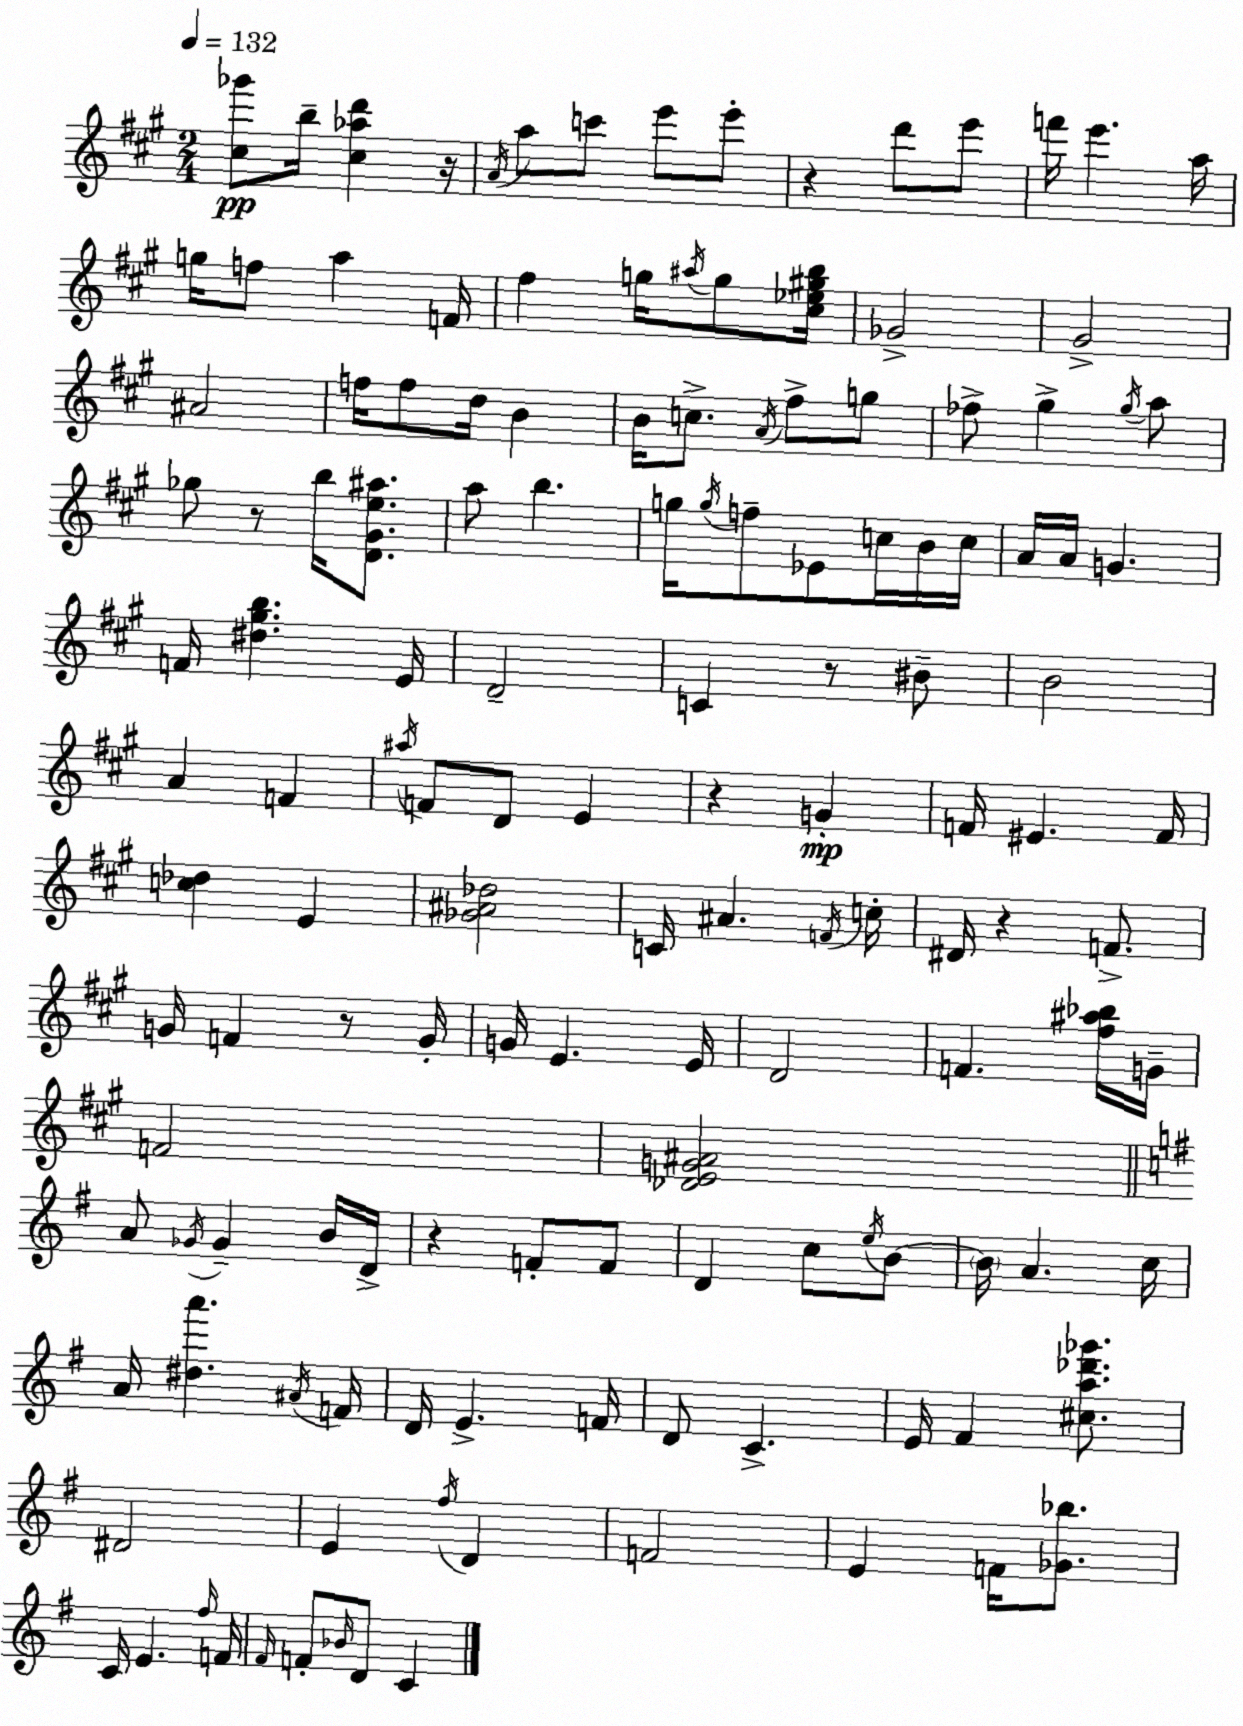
X:1
T:
M:2/4
L:1/8
Q:1/4=132
K:A
!pp![c_g'] !tenuto!b/2 [c_ad']2 z/2 | {/A/2} a =c' e' .e' | z2 d' e' | =f'/2 e'3 a/2 |
=g/2 =f a2 =F/2 | f2 =g/2 {/^a/2} =g [c_e^gb]/2 | !accent!_G4 | !accent!G4 |
^A4 | =f/2 =f d/2 B2 | B/2 !accent!=c3/2 {/A/2} !accent!f =g | !accent!_f !accent!g2 {/g/2} a |
_g z b/2 [D^Ge^a]3/2 | a b3 | =g/2 {/=g/2} !tenuto!=f _E =c/2 B/2 =c/2 | A/2 A/2 =G3 |
=F/2 [^dgb]3 E/2 | !tenuto!D4 | =C2 z !tenuto!^B | B4 |
A2 =F2 | {/^a/2} =F D E2 | z2 !mp!.=G2 | =F/2 ^E3 =F/2 |
[=c_d]2 E2 | [_G^A_d]4 | =C/2 ^A3 {/=F/2} .=c/2 | ^D/2 z2 !accent!=F3/2 |
=G/2 =F2 z .=G/2 | =G/2 E3 E/2 | D4 | =F3 [^f^a_b]/2 !tenuto!=G/2 |
=F4 | [_DE=G^A]4 ||
K:Em
A {/_G/2} !tenuto!_G2 B/2 !accent!D/2 | z2 .=F =F | D2 c {/e/2} B- | B/2 A3 c/2 |
A/2 [^da']3 {/^A/2} =F/2 | D/2 !accent!E3 =F/2 | D !accent!C3 | E/2 F2 [^ca_d'_g']3/2 |
^D4 | E2 {/f/2} D2 | =F4 | E2 =F/2 [_G_b]3/2 |
C/2 E3 {f/2} =F/2 | {F/2} .=F {_B/2} D C2 |]